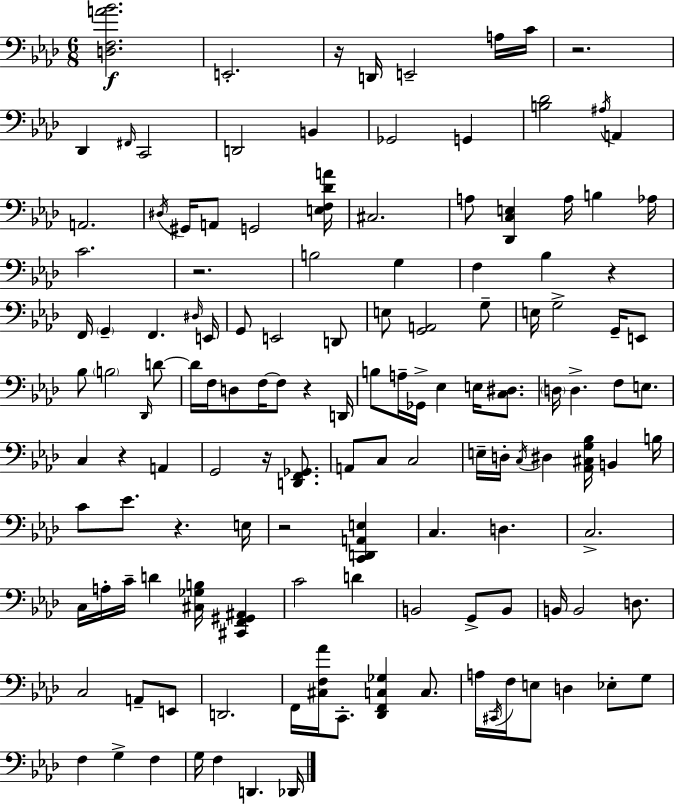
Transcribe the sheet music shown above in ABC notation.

X:1
T:
M:6/8
L:1/8
K:Ab clef=bass
!f![=D,F,=AB]6 | .=E,,6 | z/2 =D,,/2 !tenuto!=E,,4 =A,/2 C/2 | z6 |
D,,2 {^F,,/2} C,,4 | =D,,4 =B,,2 | _G,,4 =G,,2 | [=B,D]4 {/^A,/2} =A,,2 |
=A,,6 | {/^D,/2} ^G,,/2 =A,, =G,,4 [=E,F,_D=A]/2 | ^C,6 | =A, [D,,C,=E,]2 =A,/2 =B,2 _A,/2 |
C6 | z6 | =B,4 G,2 | F,2 B,2 z2 |
F,,/2 !tenuto!G,,2 F,,3 {^D,/2} =E,,/2 | G,, =E,,4 =D,, | =E, [G,,=A,,]4 !tenuto!G, | =E,/2 !accent!G,4 !tenuto!G,,/2 =E,, |
B, =B,4 {D,,/2} =D- | =D/2 F,/2 =D, F,/2- F, z2 =D,,/2 | =B, !tenuto!=A,/2 !accent!_G,,/2 E,2 =E,/2 [C,^D,]3/2 | =D,/2 !accent!=D,3 F, =E,3/2 |
C,2 z2 =A,,2 | G,,4 z/2 [=D,,F,,_G,,]3/2 | =A,, C, C,4 | !tenuto!=E,/2 .=D,/2 {/C,/2} ^D,2 [A,,^C,G,B,]/2 =B,,2 =B,/2 |
C E3/2 z3 =E,/2 | z4 [C,,=D,,=A,,=E,]2 | C,3 =D,3 | !accent!C,6 |
C,/2 .=A,/2 !tenuto!C/2 =D2 [^C,_G,=B,]/2 [^C,,F,,^G,,^A,,]2 | C4 =D2 | =B,,4 !accent!G,, =B,, | =B,,/2 =B,,4 =D,3/2 |
C,4 !tenuto!=A,, =E,, | =D,,6 | F,,/2 [^C,F,A]/2 .=C,,3/2 [D,,F,,=C,_G,]2 =C,3/2 | =A,/2 {/^C,,/2} F,/2 =E, =D,2 ._E, G, |
F,2 !accent!G,2 F,2 | G,/2 F,2 =D,,3 _D,,/2 |]